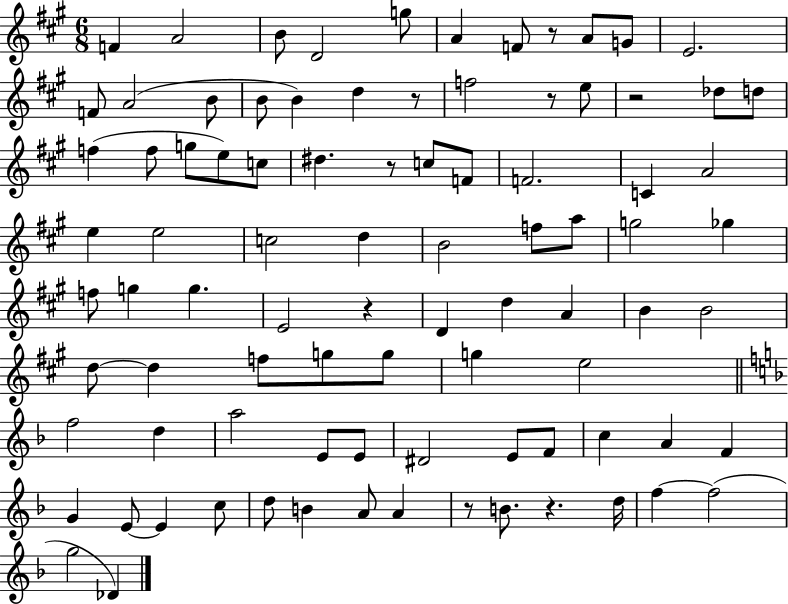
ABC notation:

X:1
T:
M:6/8
L:1/8
K:A
=F2 A4 | B D4 =g | A2 =F z A =G | E6 |
=F (A4 B | B B2) d2 z | =f4 z e | z4 _d =d |
(=f2 =f =g e) =c | ^d3 z =c =F | =F6 | =C2 A4 |
e2 e4 | =c4 d2 | B4 =f a | =g4 _g2 |
=f =g2 =g3 | E4 z2 | D2 d2 A2 | B2 B4 |
d- d2 =f =g =g | =g2 e4 ||
K:F
f4 d2 | a4 E E | ^D4 E F | c2 A2 F2 |
G2 E- E2 c | d =B2 A A2 | z =B3/2 z3 d/2 | f2- (f4 |
g4 _D2) |]